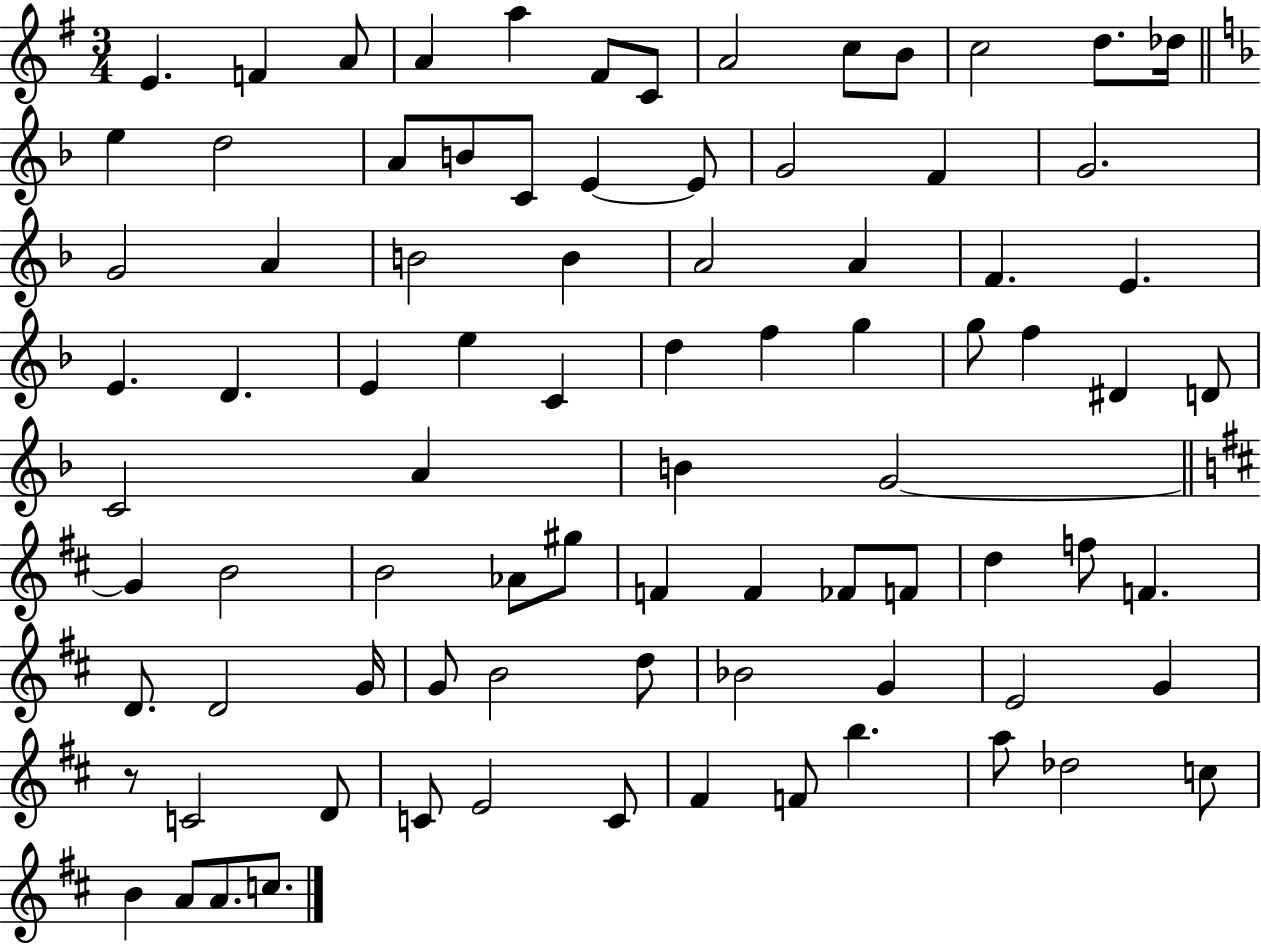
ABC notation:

X:1
T:
M:3/4
L:1/8
K:G
E3 =F2 A | A2 a2 F C | A4 c B | c4 d3/2 _d/2 ||
K:F
e2 d4 | A =B C E2- E | G4 F2 | G6 |
G4 A2 | =B4 =B2 | A4 A2 | F3 E3 |
E3 D3 | E2 e2 C2 | d2 f2 g2 | g f2 ^D2 =D |
C4 A2 | =B2 G4- ||
K:D
G2 B4 | B4 _A ^g | =F2 =F2 _F =F | d2 =f =F3 |
D3/2 D4 G/2 | G B4 d | _B4 G2 | E4 G2 |
z =C4 D | =C E4 =C | F2 =F b3 | a _d4 =c |
B2 A A3/2 =c3/2 |]